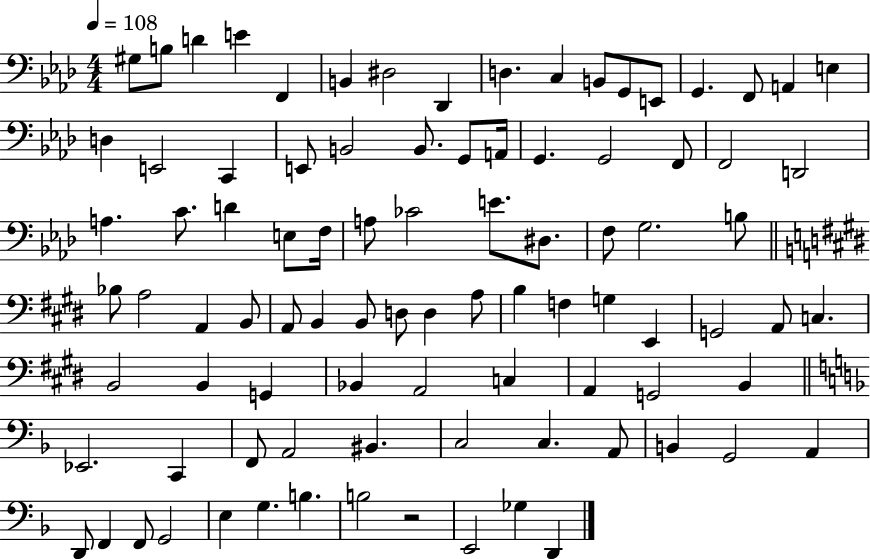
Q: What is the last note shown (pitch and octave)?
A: D2